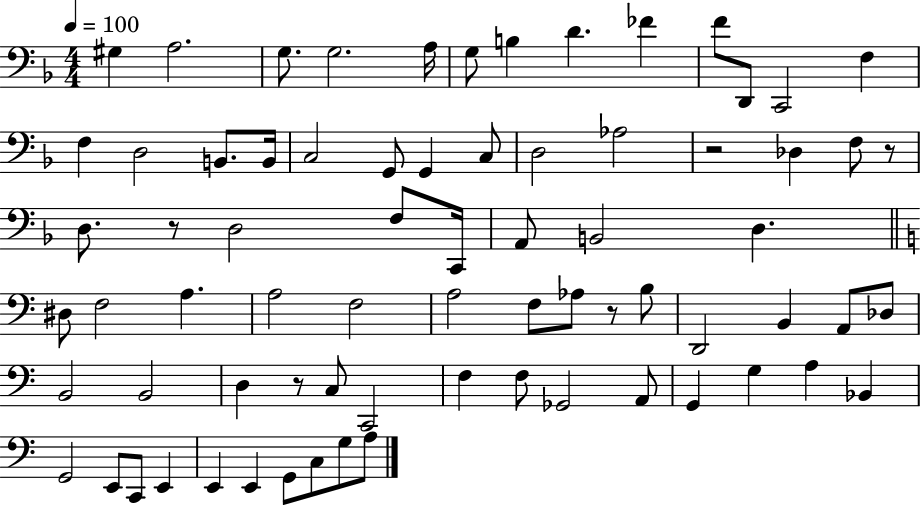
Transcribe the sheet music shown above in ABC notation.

X:1
T:
M:4/4
L:1/8
Q:1/4=100
K:F clef=bass
^G,2 A,6 | G,3/2 G,6 A,/2 | G, =B,2 D3 _F2 | F D,, C,,4 F,2 |
F,2 D,4 =B,,3/2 =B,,/2 | C,4 G,, G,,2 C, | D,4 _A,4 | z4 _D,2 F, z |
D,3/2 z D,4 F, C,,/2 | A,, =B,,4 D,3 ||
K:Am clef=bass
^D, F,4 A,3 | A,4 F,4 | A,4 F, _A, z B, | D,,4 B,,2 A,, _D, |
B,,4 B,,4 | D,2 z C, C,,4 | F,2 F, _G,,4 A,, | G,,2 G,2 A,2 _B,,2 |
G,,4 E,, C,, E,,2 | E,,2 E,,2 G,, C, G, A, |]